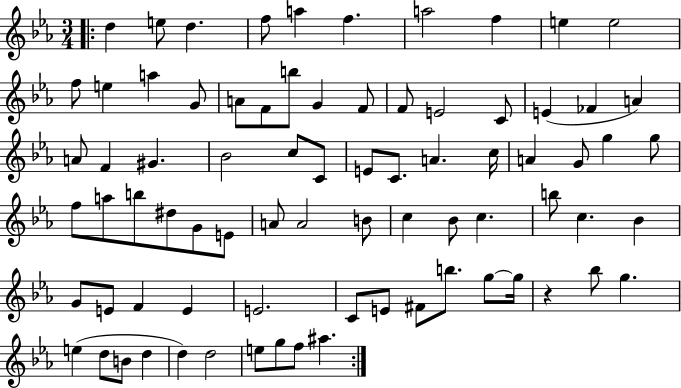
X:1
T:
M:3/4
L:1/8
K:Eb
|: d2 =e d3 | f =a2 f3 | =a4 f2 | =e2 =e4 |
f =e2 =a2 G | =A F =b G2 F | F =E4 C | (=E2 _F2 =A2) |
=A F2 ^G3 | B4 c C | =E C3/2 =A3 c/2 | =A2 G g2 g |
f =a =b ^d G =E | =A =A4 =B | c2 B c3 | =b c3 _B2 |
G =E F2 =E2 | =E6 | C =E ^F =b3/2 g- g/2 | z2 b g3 |
(=e2 d =B d2 | d2) d4 | =e g f ^a3 :|